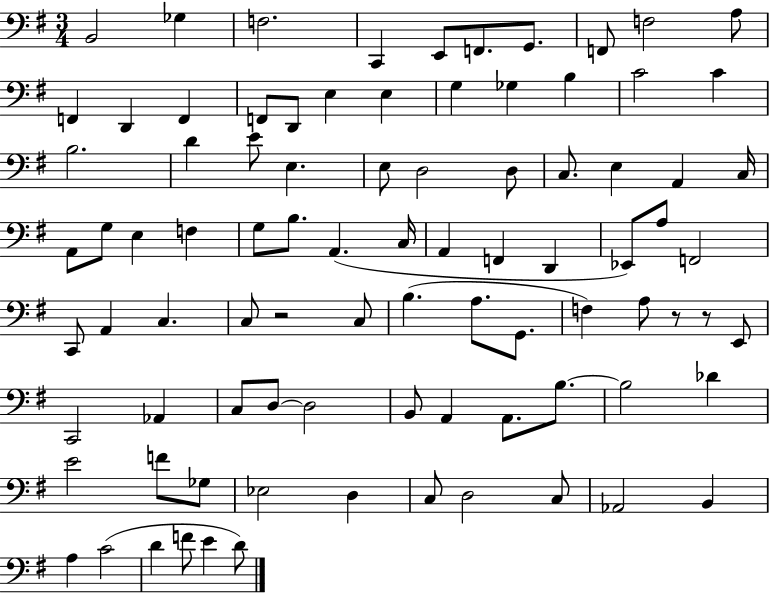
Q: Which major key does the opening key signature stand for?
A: G major